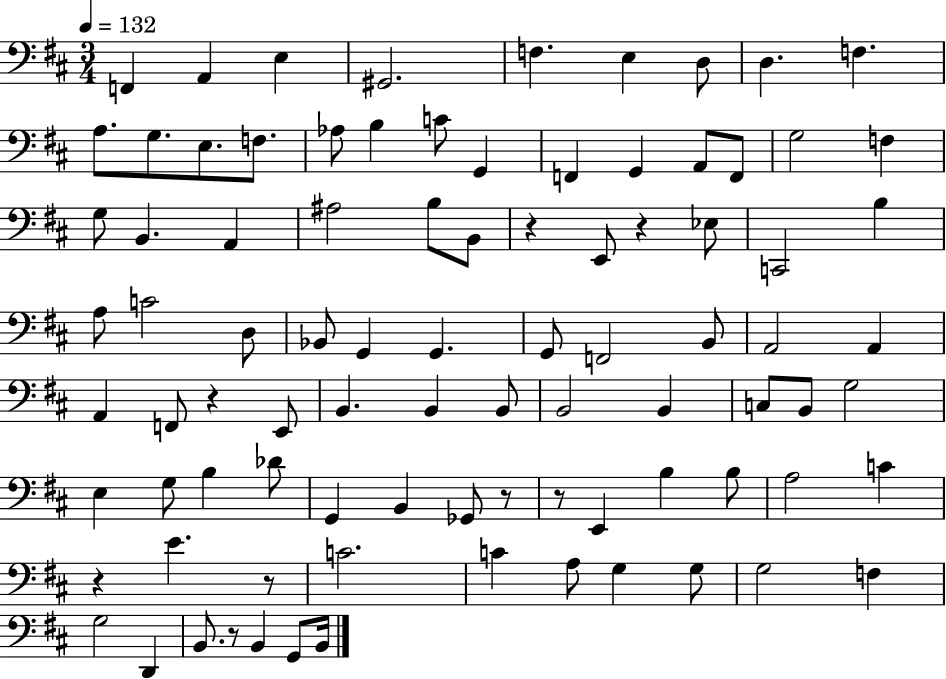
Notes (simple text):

F2/q A2/q E3/q G#2/h. F3/q. E3/q D3/e D3/q. F3/q. A3/e. G3/e. E3/e. F3/e. Ab3/e B3/q C4/e G2/q F2/q G2/q A2/e F2/e G3/h F3/q G3/e B2/q. A2/q A#3/h B3/e B2/e R/q E2/e R/q Eb3/e C2/h B3/q A3/e C4/h D3/e Bb2/e G2/q G2/q. G2/e F2/h B2/e A2/h A2/q A2/q F2/e R/q E2/e B2/q. B2/q B2/e B2/h B2/q C3/e B2/e G3/h E3/q G3/e B3/q Db4/e G2/q B2/q Gb2/e R/e R/e E2/q B3/q B3/e A3/h C4/q R/q E4/q. R/e C4/h. C4/q A3/e G3/q G3/e G3/h F3/q G3/h D2/q B2/e. R/e B2/q G2/e B2/s